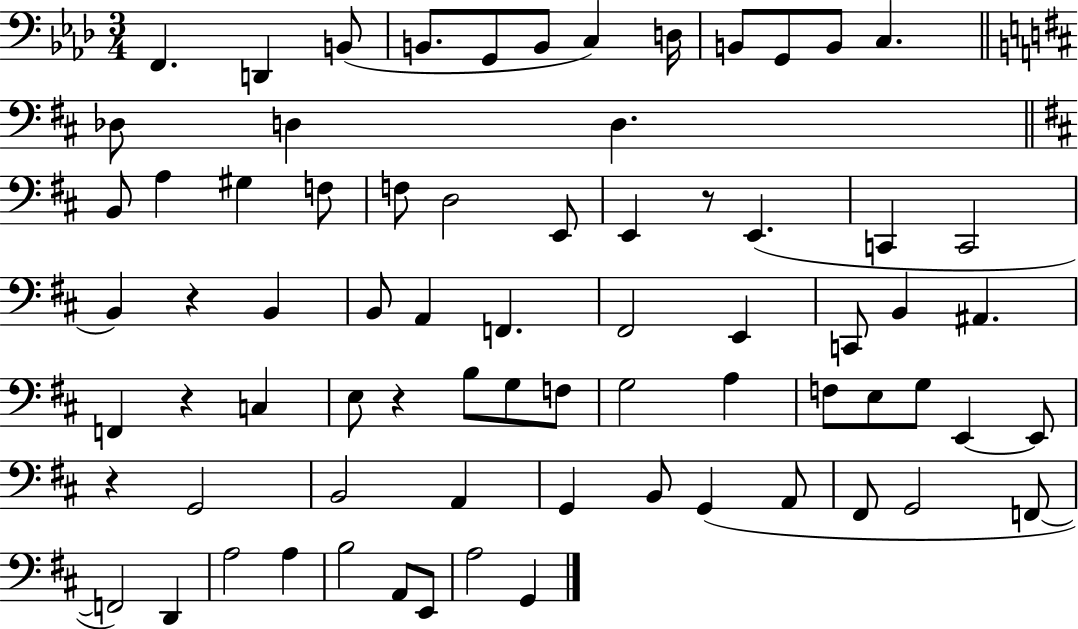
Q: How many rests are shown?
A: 5